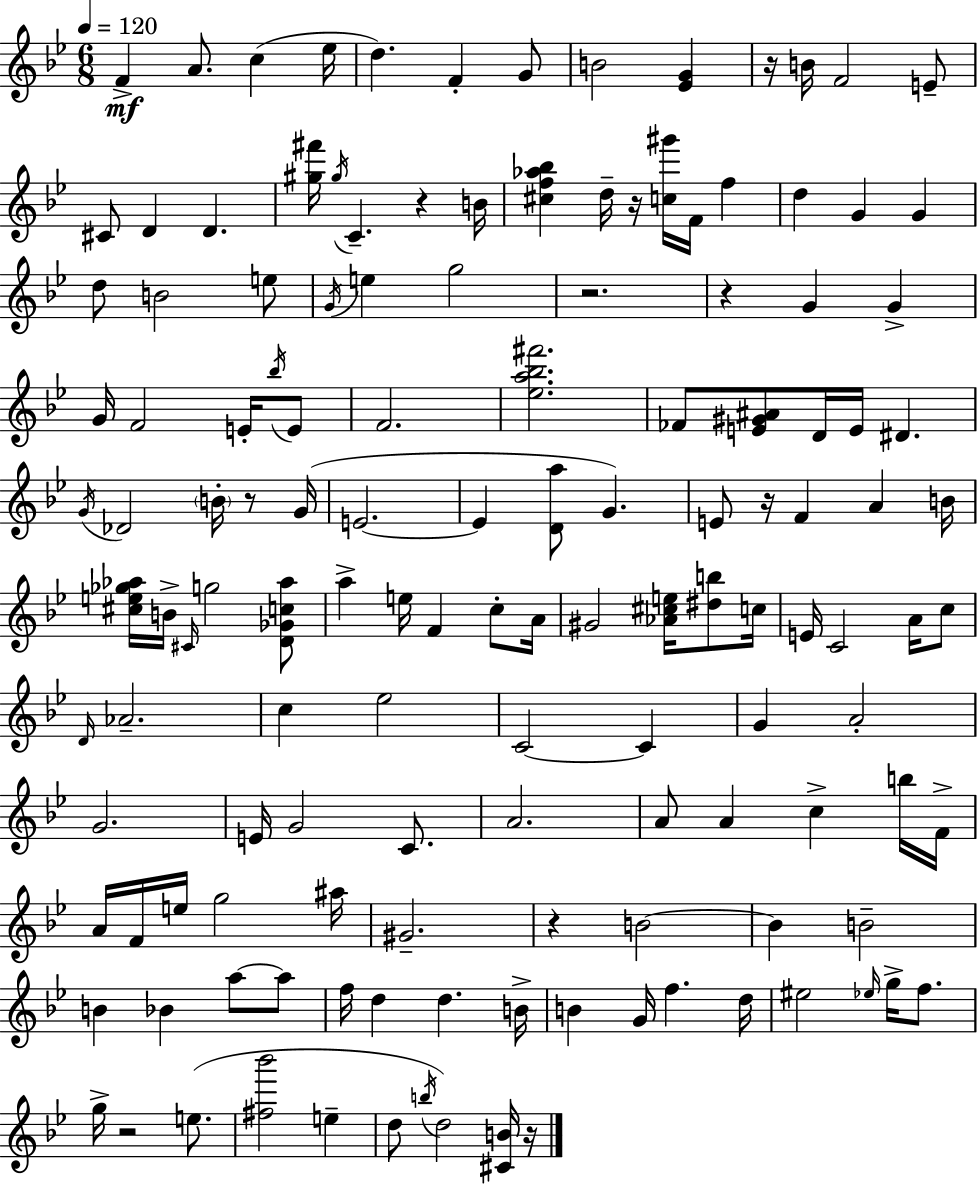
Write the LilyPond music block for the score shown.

{
  \clef treble
  \numericTimeSignature
  \time 6/8
  \key bes \major
  \tempo 4 = 120
  f'4->\mf a'8. c''4( ees''16 | d''4.) f'4-. g'8 | b'2 <ees' g'>4 | r16 b'16 f'2 e'8-- | \break cis'8 d'4 d'4. | <gis'' fis'''>16 \acciaccatura { gis''16 } c'4.-- r4 b'16 | <cis'' f'' aes'' bes''>4 d''16-- r16 <c'' gis'''>16 f'16 f''4 | d''4 g'4 g'4 | \break d''8 b'2 e''8 | \acciaccatura { g'16 } e''4 g''2 | r2. | r4 g'4 g'4-> | \break g'16 f'2 e'16-. \acciaccatura { bes''16 } e'8 | f'2. | <ees'' a'' bes'' fis'''>2. | fes'8 <e' gis' ais'>8 d'16 e'16 dis'4. | \break \acciaccatura { g'16 } des'2 \parenthesize b'16-. r8 g'16( | e'2.~ | e'4 <d' a''>8 g'4.) | e'8 r16 f'4 a'4 b'16 | \break <cis'' e'' ges'' aes''>16 b'16-> \grace { cis'16 } g''2 <d' ges' c'' aes''>8 | a''4-> e''16 f'4 c''8-. a'16 | gis'2 <aes' cis'' e''>16 <dis'' b''>8 c''16 | e'16 c'2 a'16 c''8 | \break \grace { d'16 } aes'2.-- | c''4 ees''2 | c'2~ c'4 | g'4 a'2-. | \break g'2. | e'16 g'2 c'8. | a'2. | a'8 a'4 c''4-> b''16 f'16-> | \break a'16 f'16 e''16 g''2 ais''16 | gis'2.-- | r4 b'2~ | b'4 b'2-- | \break b'4 bes'4 a''8~ a''8 | f''16 d''4 d''4. b'16-> | b'4 g'16 f''4. d''16 | eis''2 \grace { ees''16 } g''16-> f''8. | \break g''16-> r2 e''8.( | <fis'' bes'''>2 e''4-- | d''8 \acciaccatura { b''16 } d''2) <cis' b'>16 r16 | \bar "|."
}